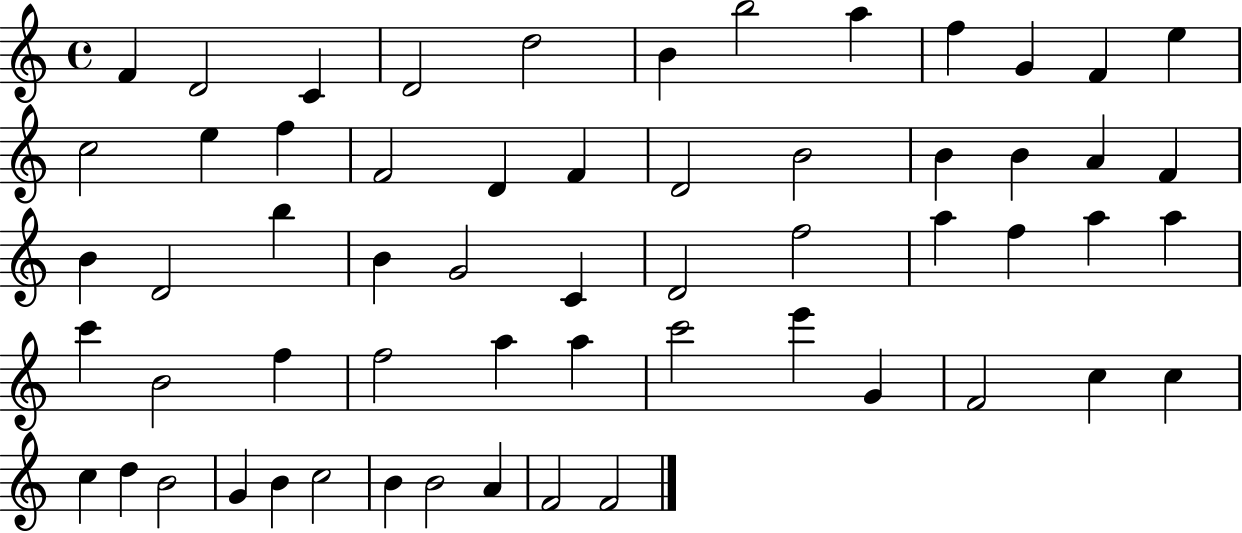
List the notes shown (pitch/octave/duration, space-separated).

F4/q D4/h C4/q D4/h D5/h B4/q B5/h A5/q F5/q G4/q F4/q E5/q C5/h E5/q F5/q F4/h D4/q F4/q D4/h B4/h B4/q B4/q A4/q F4/q B4/q D4/h B5/q B4/q G4/h C4/q D4/h F5/h A5/q F5/q A5/q A5/q C6/q B4/h F5/q F5/h A5/q A5/q C6/h E6/q G4/q F4/h C5/q C5/q C5/q D5/q B4/h G4/q B4/q C5/h B4/q B4/h A4/q F4/h F4/h